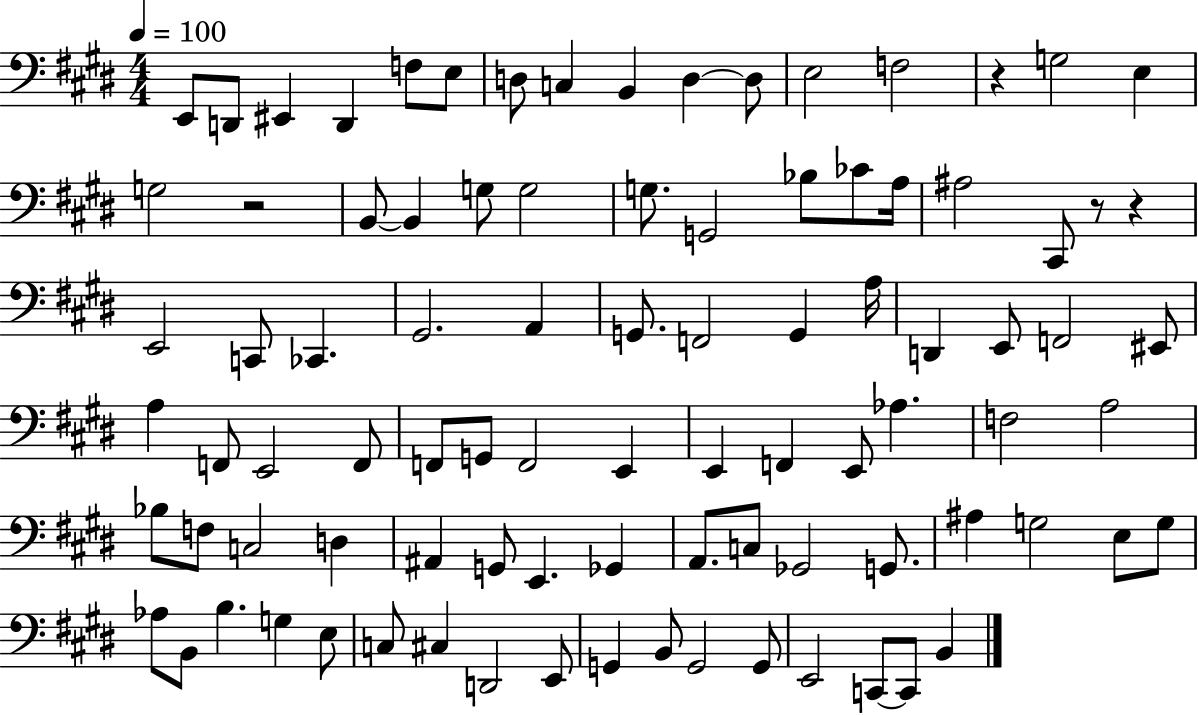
X:1
T:
M:4/4
L:1/8
Q:1/4=100
K:E clef=bass
E,, =D,, ^E,,2 =D,,2 =F, =E, | =D, =C,2 B,,2 =D,2- =D, | E,4 =F,4 | z2 =G,4 E,2 |
=G,4 z4 | B,,- B,,2 =G, =G,4 | =G,3/2 =G,,4 _B, _C A,/2 | ^A,4 C,, z z2 |
E,,4 =C,, _C,,3 | G,,6 A,,2 | =G,,3/2 =F,,4 =G,,2 A,/2 | =D,,2 E,, =F,,4 ^E,, |
A,2 =F,, E,,4 =F,, | =F,, =G,, =F,,4 E,,2 | E,,2 =F,,2 E,, _A,3 | =F,4 A,4 |
_B, =F, =C,4 =D,2 | ^A,,2 =G,, E,,3 _G,,2 | A,,3/2 =C, _G,,4 =G,,3/2 | ^A,2 =G,4 E, =G, |
_A, B,, B,3 =G,2 E, | =C, ^C,2 =D,,4 E,, | =G,,2 B,, =G,,4 =G,, | E,,4 =C,,- =C,, B,,2 |]